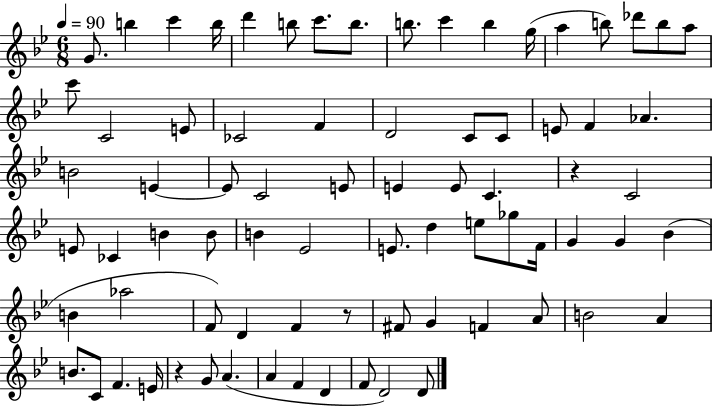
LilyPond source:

{
  \clef treble
  \numericTimeSignature
  \time 6/8
  \key bes \major
  \tempo 4 = 90
  g'8. b''4 c'''4 b''16 | d'''4 b''8 c'''8. b''8. | b''8. c'''4 b''4 g''16( | a''4 b''8) des'''8 b''8 a''8 | \break c'''8 c'2 e'8 | ces'2 f'4 | d'2 c'8 c'8 | e'8 f'4 aes'4. | \break b'2 e'4~ | e'8 c'2 e'8 | e'4 e'8 c'4. | r4 c'2 | \break e'8 ces'4 b'4 b'8 | b'4 ees'2 | e'8. d''4 e''8 ges''8 f'16 | g'4 g'4 bes'4( | \break b'4 aes''2 | f'8) d'4 f'4 r8 | fis'8 g'4 f'4 a'8 | b'2 a'4 | \break b'8. c'8 f'4. e'16 | r4 g'8 a'4.( | a'4 f'4 d'4 | f'8 d'2) d'8 | \break \bar "|."
}